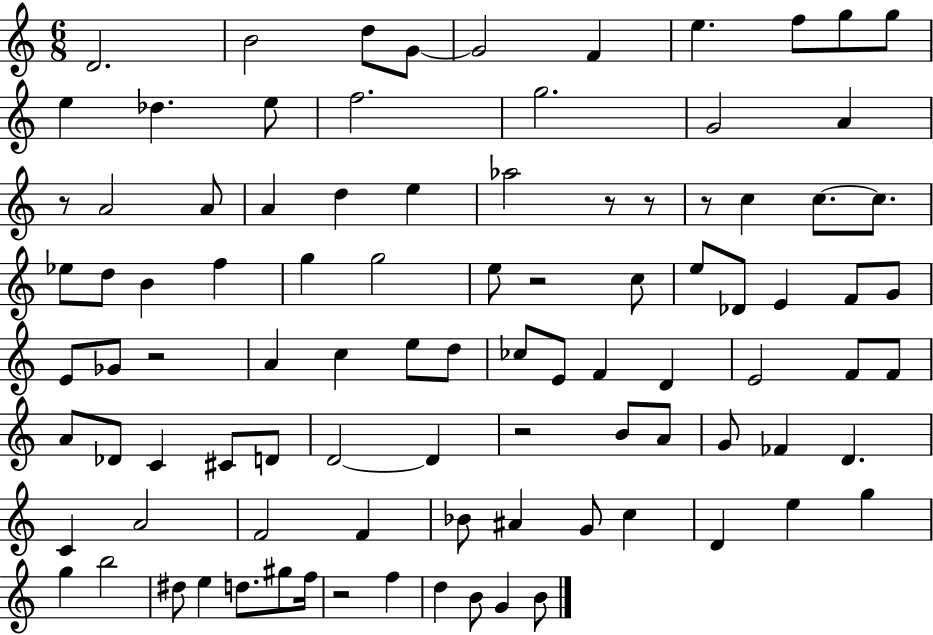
{
  \clef treble
  \numericTimeSignature
  \time 6/8
  \key c \major
  d'2. | b'2 d''8 g'8~ | g'2 f'4 | e''4. f''8 g''8 g''8 | \break e''4 des''4. e''8 | f''2. | g''2. | g'2 a'4 | \break r8 a'2 a'8 | a'4 d''4 e''4 | aes''2 r8 r8 | r8 c''4 c''8.~ c''8. | \break ees''8 d''8 b'4 f''4 | g''4 g''2 | e''8 r2 c''8 | e''8 des'8 e'4 f'8 g'8 | \break e'8 ges'8 r2 | a'4 c''4 e''8 d''8 | ces''8 e'8 f'4 d'4 | e'2 f'8 f'8 | \break a'8 des'8 c'4 cis'8 d'8 | d'2~ d'4 | r2 b'8 a'8 | g'8 fes'4 d'4. | \break c'4 a'2 | f'2 f'4 | bes'8 ais'4 g'8 c''4 | d'4 e''4 g''4 | \break g''4 b''2 | dis''8 e''4 d''8. gis''8 f''16 | r2 f''4 | d''4 b'8 g'4 b'8 | \break \bar "|."
}